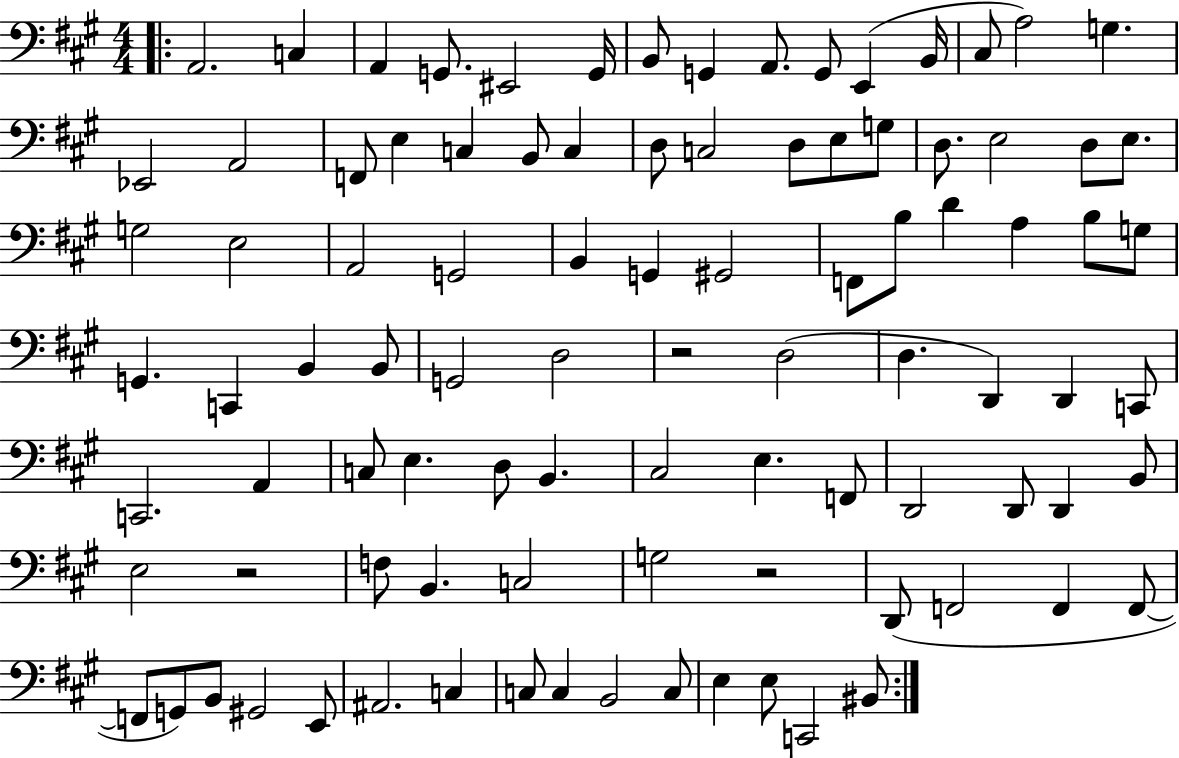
{
  \clef bass
  \numericTimeSignature
  \time 4/4
  \key a \major
  \repeat volta 2 { \bar ".|:" a,2. c4 | a,4 g,8. eis,2 g,16 | b,8 g,4 a,8. g,8 e,4( b,16 | cis8 a2) g4. | \break ees,2 a,2 | f,8 e4 c4 b,8 c4 | d8 c2 d8 e8 g8 | d8. e2 d8 e8. | \break g2 e2 | a,2 g,2 | b,4 g,4 gis,2 | f,8 b8 d'4 a4 b8 g8 | \break g,4. c,4 b,4 b,8 | g,2 d2 | r2 d2( | d4. d,4) d,4 c,8 | \break c,2. a,4 | c8 e4. d8 b,4. | cis2 e4. f,8 | d,2 d,8 d,4 b,8 | \break e2 r2 | f8 b,4. c2 | g2 r2 | d,8( f,2 f,4 f,8~ | \break f,8 g,8) b,8 gis,2 e,8 | ais,2. c4 | c8 c4 b,2 c8 | e4 e8 c,2 bis,8 | \break }
}